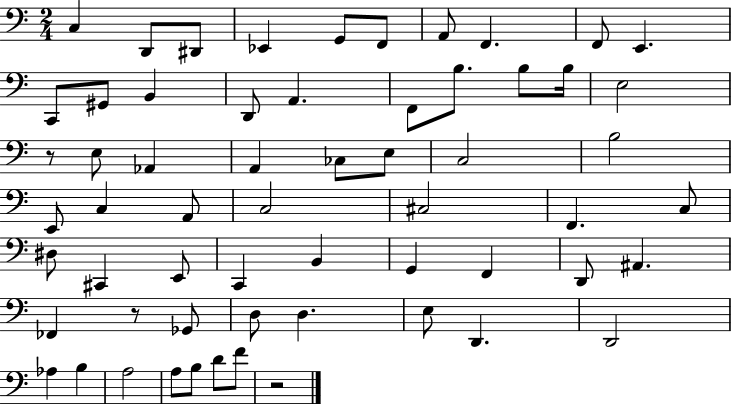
{
  \clef bass
  \numericTimeSignature
  \time 2/4
  \key c \major
  c4 d,8 dis,8 | ees,4 g,8 f,8 | a,8 f,4. | f,8 e,4. | \break c,8 gis,8 b,4 | d,8 a,4. | f,8 b8. b8 b16 | e2 | \break r8 e8 aes,4 | a,4 ces8 e8 | c2 | b2 | \break e,8 c4 a,8 | c2 | cis2 | f,4. c8 | \break dis8 cis,4 e,8 | c,4 b,4 | g,4 f,4 | d,8 ais,4. | \break fes,4 r8 ges,8 | d8 d4. | e8 d,4. | d,2 | \break aes4 b4 | a2 | a8 b8 d'8 f'8 | r2 | \break \bar "|."
}